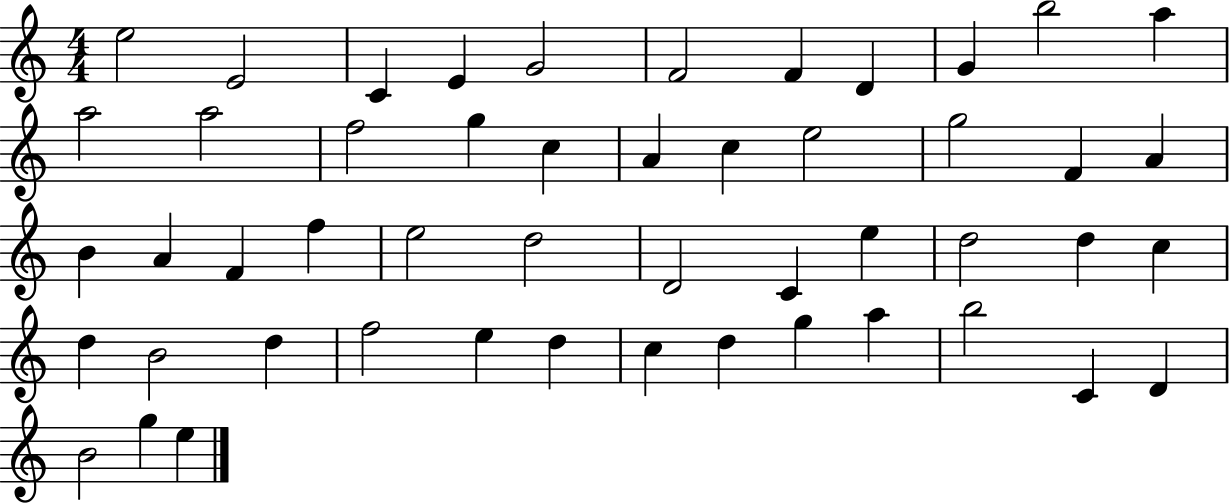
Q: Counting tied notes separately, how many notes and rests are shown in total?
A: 50